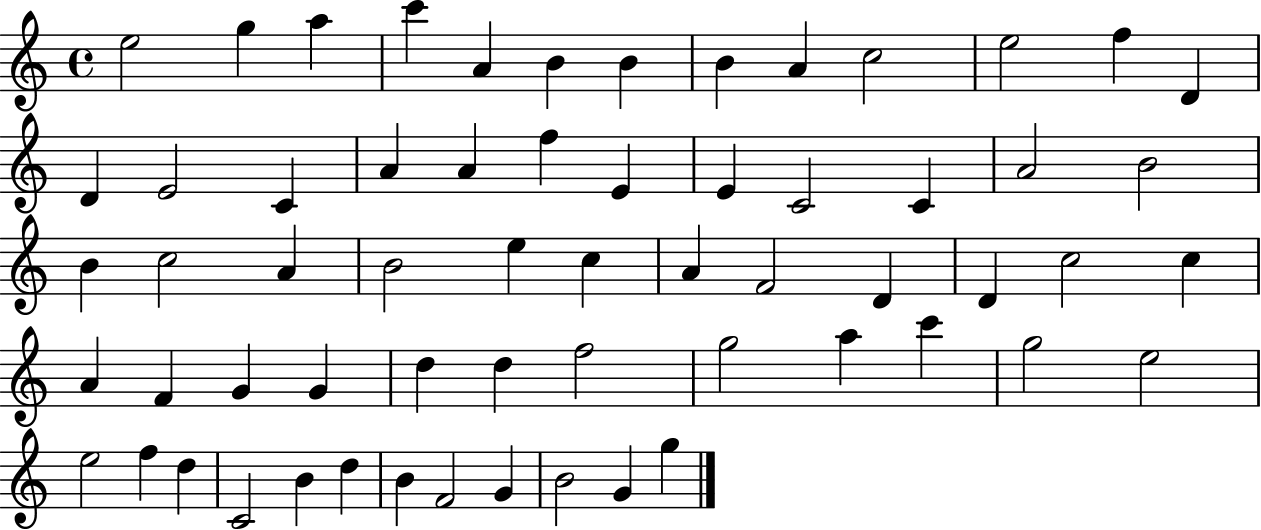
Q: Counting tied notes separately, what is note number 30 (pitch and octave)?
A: E5